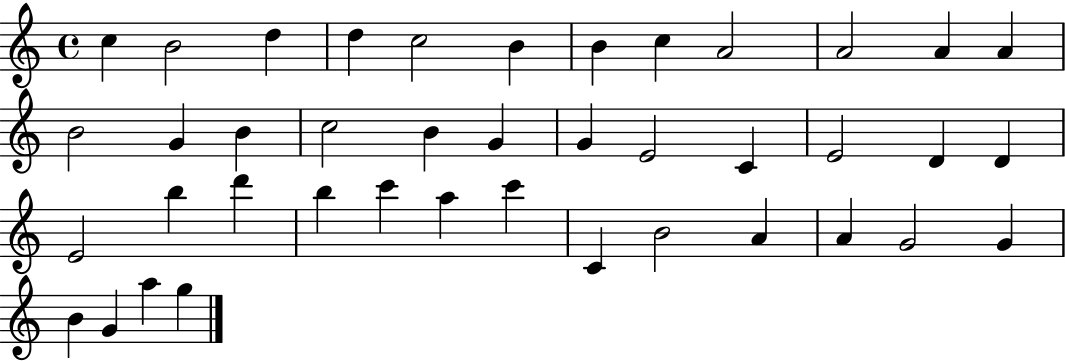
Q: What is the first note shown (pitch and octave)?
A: C5